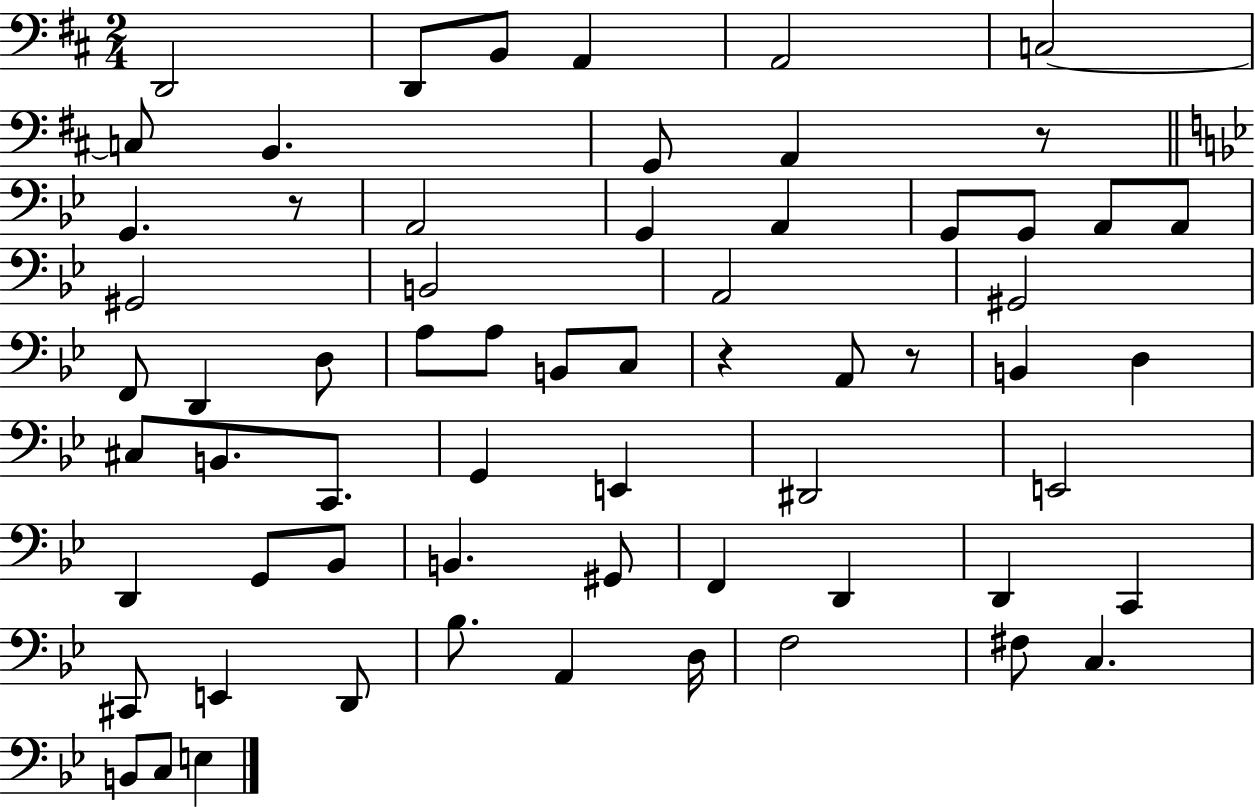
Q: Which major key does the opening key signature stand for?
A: D major